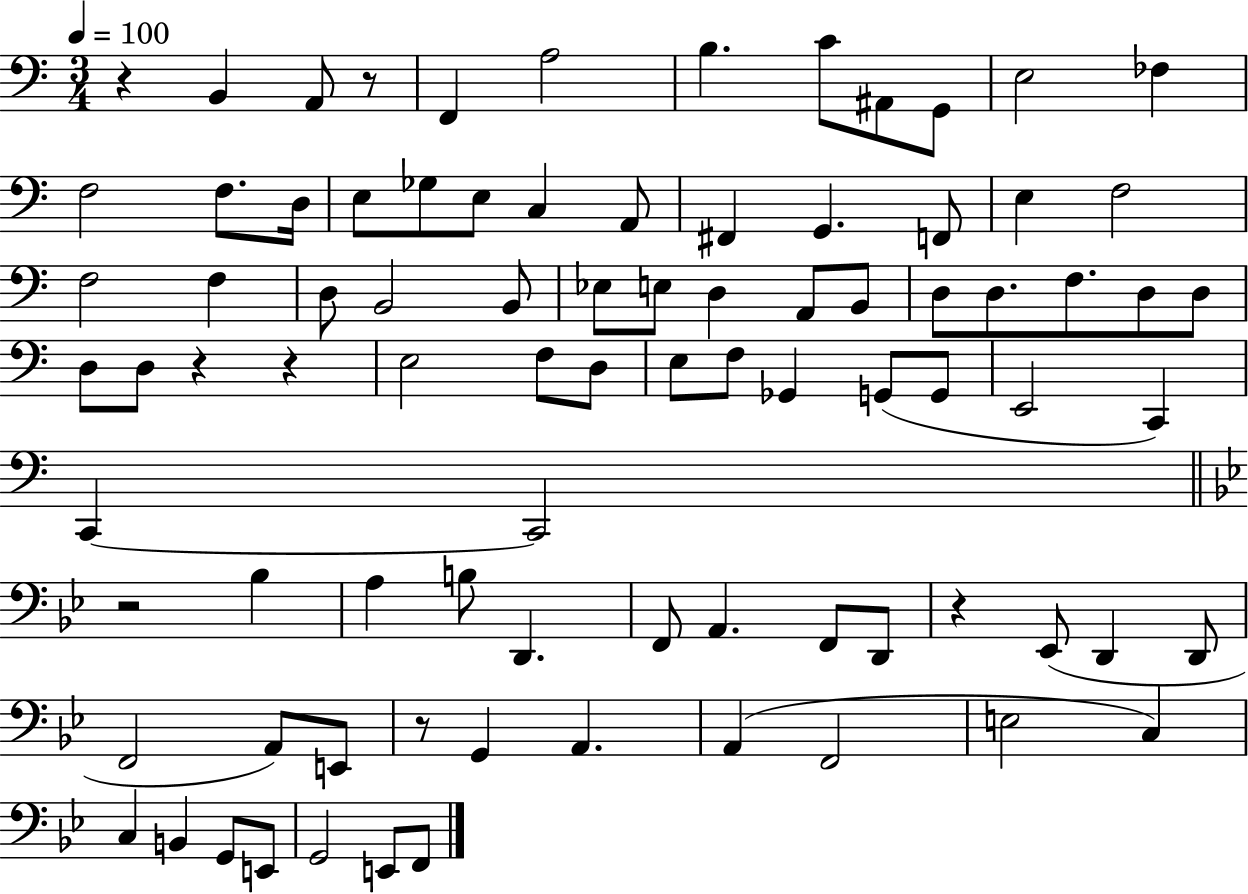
X:1
T:
M:3/4
L:1/8
Q:1/4=100
K:C clef=bass
z2 B,,2 A,, z | F,,2 A,4 | B,3 C ^A,, G,, | E,4 _F,2 |
F,4 F,3/2 D,/2 | E, _G, E, C,2 A,, | ^F,,2 G,,3 =F,, | E,2 F,4 |
F,4 F,2 | D, B,,4 B,, | _E, =E, D,2 A,, B,, | D, D,3/2 F,3/2 D, D, |
D, D, z2 z2 | E,4 F, D, | E, F, _G,,2 (=G,, =G,, | E,,4 C,,2) |
C,,2- C,,4 ||
K:Bb clef=bass
z4 B,2 | A,2 =B, D,,3 | F,, A,,3 F,, D,, | z2 (E,, D,,2 D,, |
F,,4 A,,) =E,, | z G,,2 A,,3 | (A,,2 F,,4 | =E,4 C,2) |
C,2 =B,,2 G,, =E,, | G,,4 =E,, F,, |]